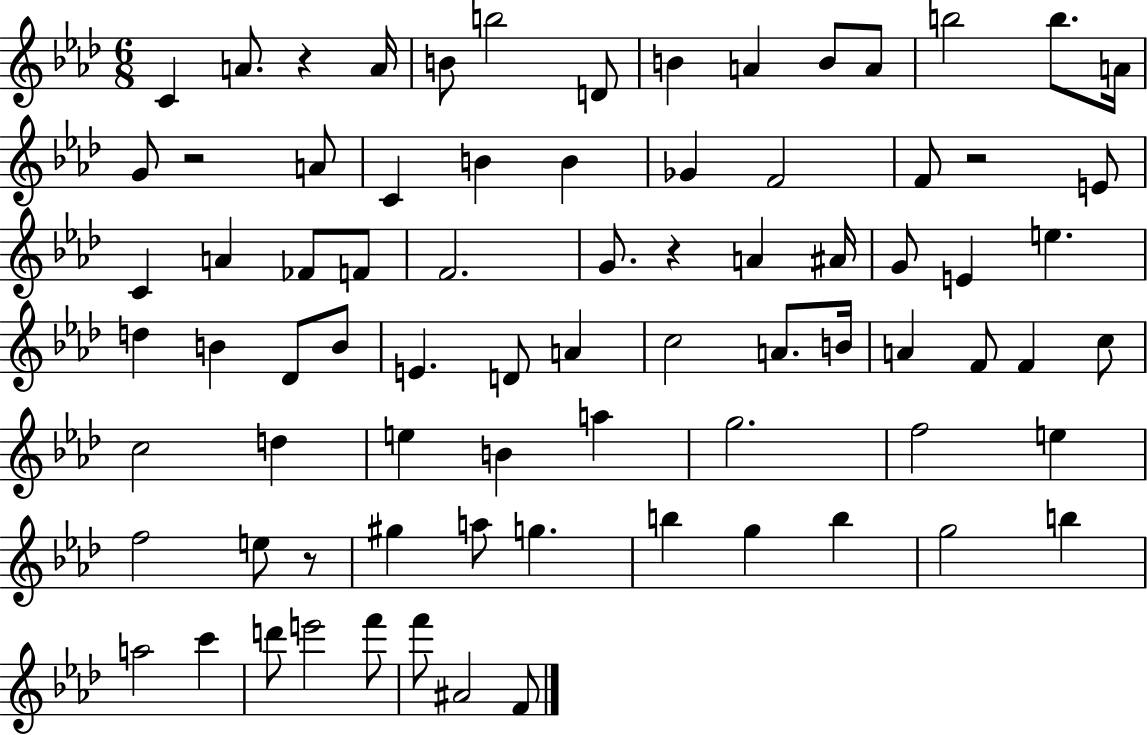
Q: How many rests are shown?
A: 5